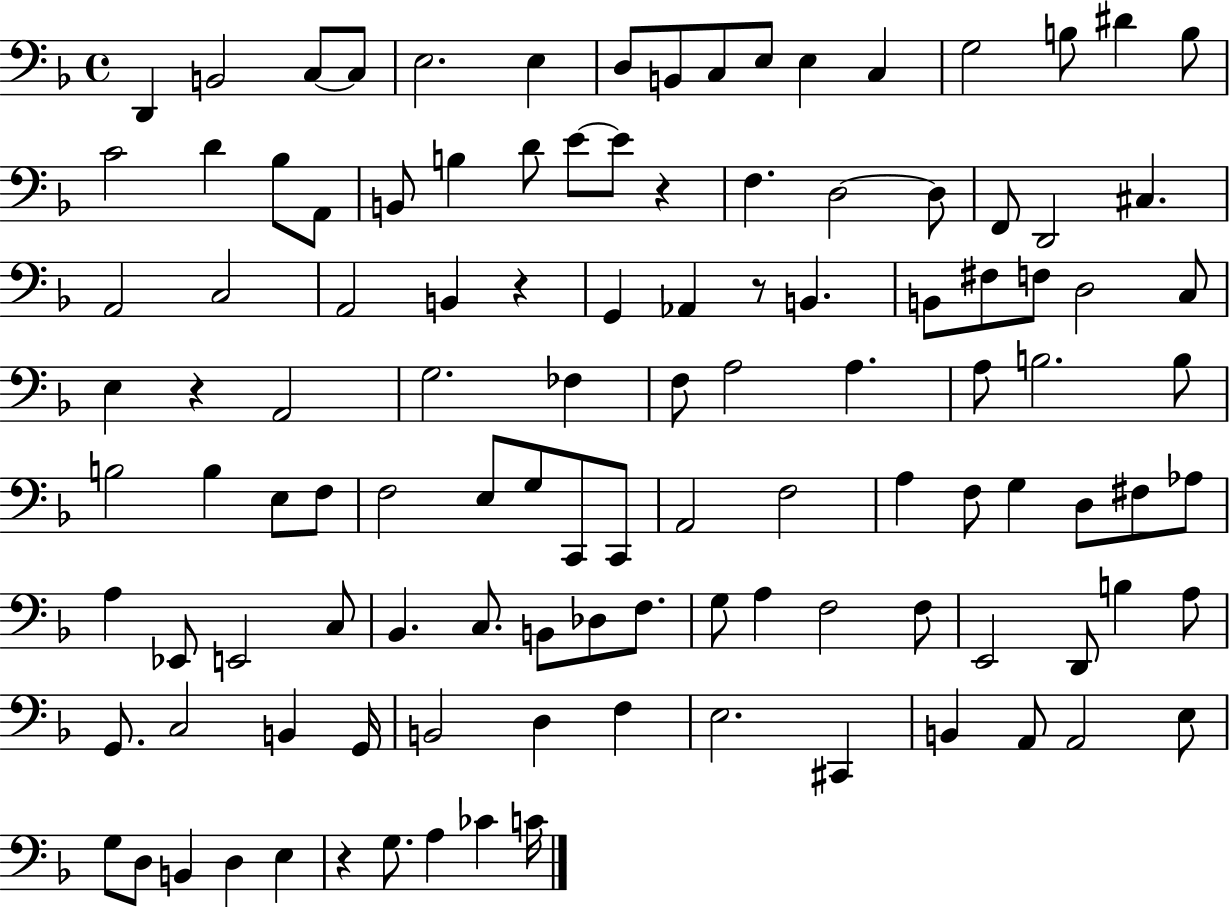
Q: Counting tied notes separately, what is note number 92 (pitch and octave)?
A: B2